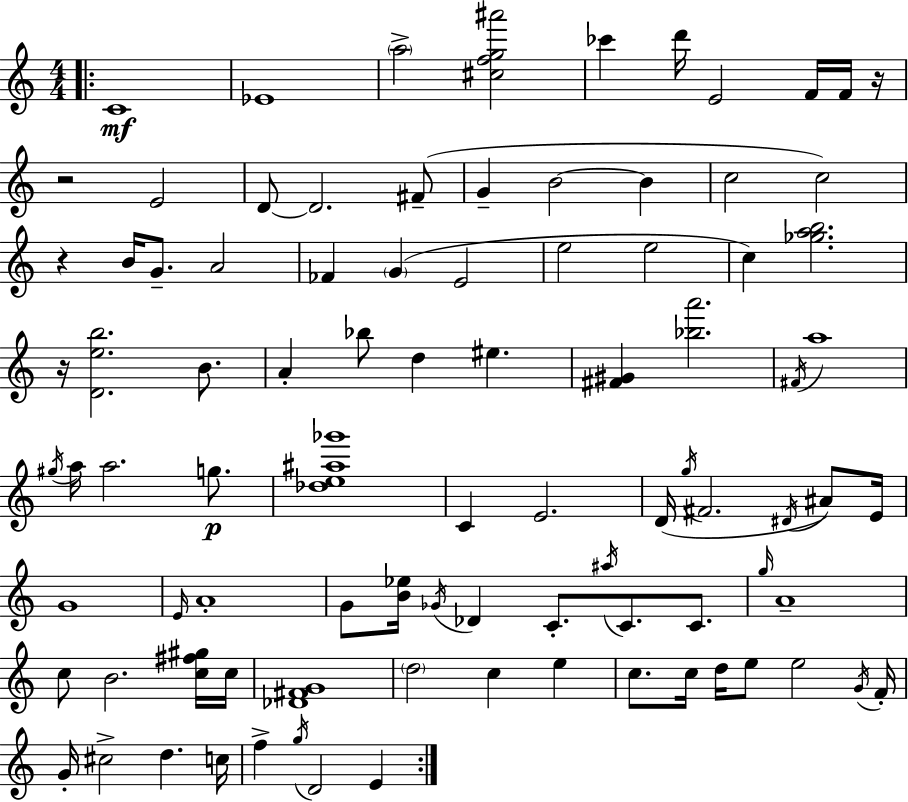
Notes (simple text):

C4/w Eb4/w A5/h [C#5,F5,G5,A#6]/h Cb6/q D6/s E4/h F4/s F4/s R/s R/h E4/h D4/e D4/h. F#4/e G4/q B4/h B4/q C5/h C5/h R/q B4/s G4/e. A4/h Fb4/q G4/q E4/h E5/h E5/h C5/q [Gb5,A5,B5]/h. R/s [D4,E5,B5]/h. B4/e. A4/q Bb5/e D5/q E#5/q. [F#4,G#4]/q [Bb5,A6]/h. {F#4/s} A5/w {G#5/s} A5/s A5/h. G5/e. [Db5,E5,A#5,Gb6]/w C4/q E4/h. D4/s {G5/s} F#4/h. {D#4/s} A#4/e E4/s G4/w {E4/s} A4/w G4/e [B4,Eb5]/s {Gb4/s} Db4/q C4/e. {A#5/s} C4/e. C4/e. {G5/s} A4/w C5/e B4/h. [C5,F#5,G#5]/s C5/s [Db4,F#4,G4]/w D5/h C5/q E5/q C5/e. C5/s D5/s E5/e E5/h {G4/s} F4/s G4/s C#5/h D5/q. C5/s F5/q {G5/s} D4/h E4/q